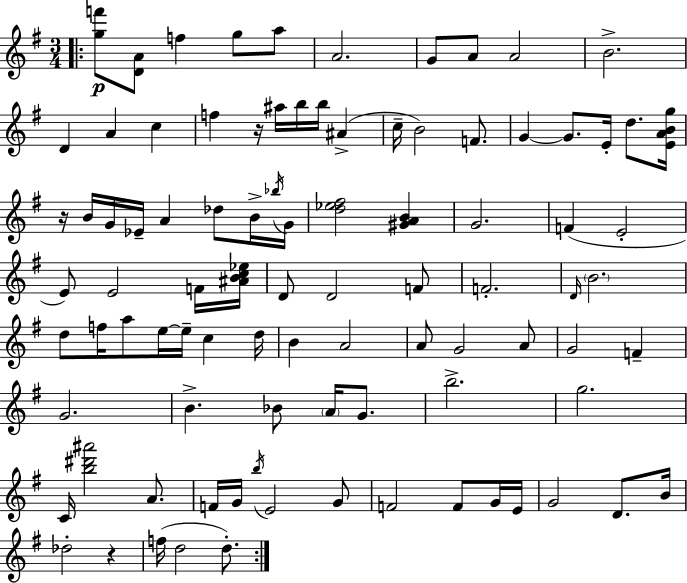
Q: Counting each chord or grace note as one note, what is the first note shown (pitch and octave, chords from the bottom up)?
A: [G5,F6]